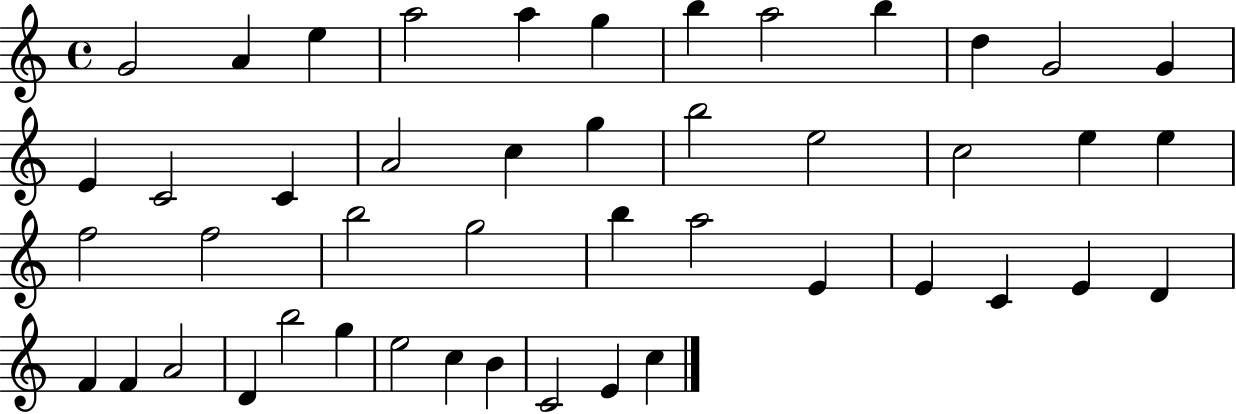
G4/h A4/q E5/q A5/h A5/q G5/q B5/q A5/h B5/q D5/q G4/h G4/q E4/q C4/h C4/q A4/h C5/q G5/q B5/h E5/h C5/h E5/q E5/q F5/h F5/h B5/h G5/h B5/q A5/h E4/q E4/q C4/q E4/q D4/q F4/q F4/q A4/h D4/q B5/h G5/q E5/h C5/q B4/q C4/h E4/q C5/q